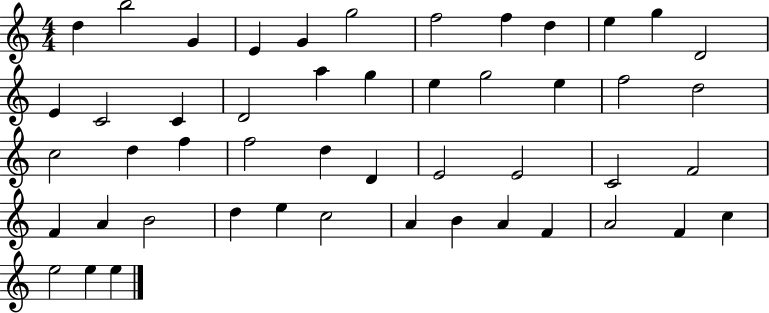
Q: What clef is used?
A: treble